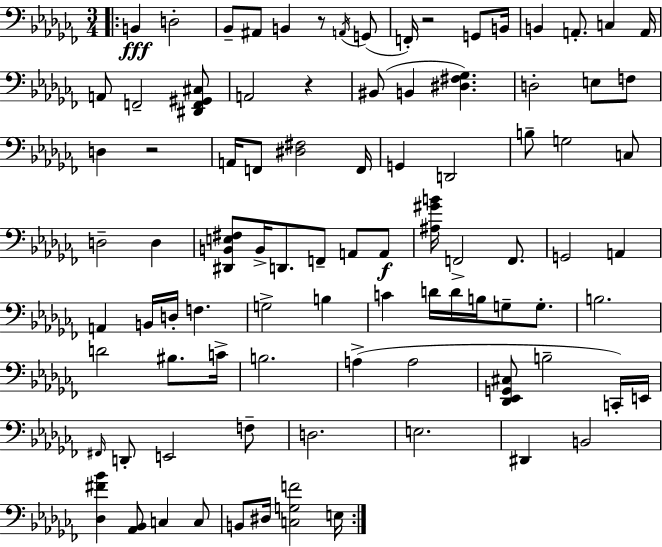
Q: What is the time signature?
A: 3/4